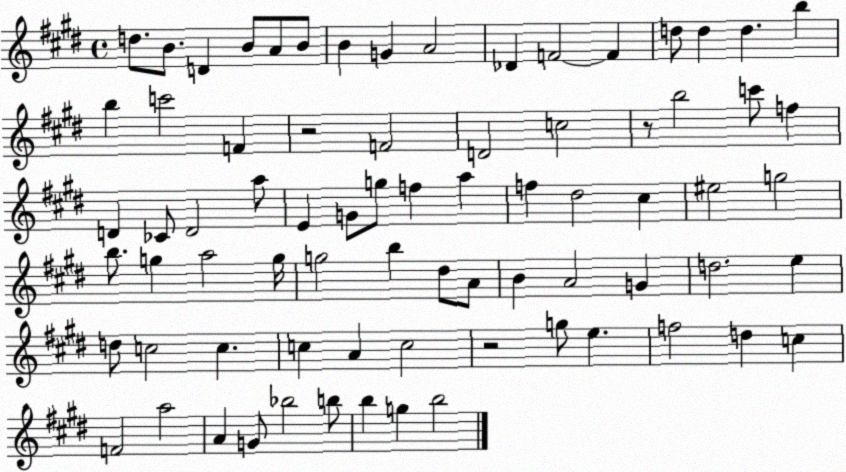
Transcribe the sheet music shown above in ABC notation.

X:1
T:
M:C
L:1/8
K:E
=d3/2 B3/2 =D2 B A B | B2 =G2 A4 | _D2 =F4- =F2 | =d =d2 =d3 b2 |
b2 =c'4 =F2 | z4 =F4 | =D4 =c4 | z b4 =c' =f2 |
=D2 _C =D4 a | E2 =G =g =f2 a2 | =f2 d4 c2 | ^e4 =g4 |
b3/2 =g2 a4 =g/2 | =g4 b2 d A | B2 A4 =G2 | =d6 e2 |
=d =c4 =c3 | =c2 A2 =c4 | z4 =g e3 | =f4 =d2 =c2 |
=F4 a4 | A2 =G _b4 =b | b2 =g2 b4 |]